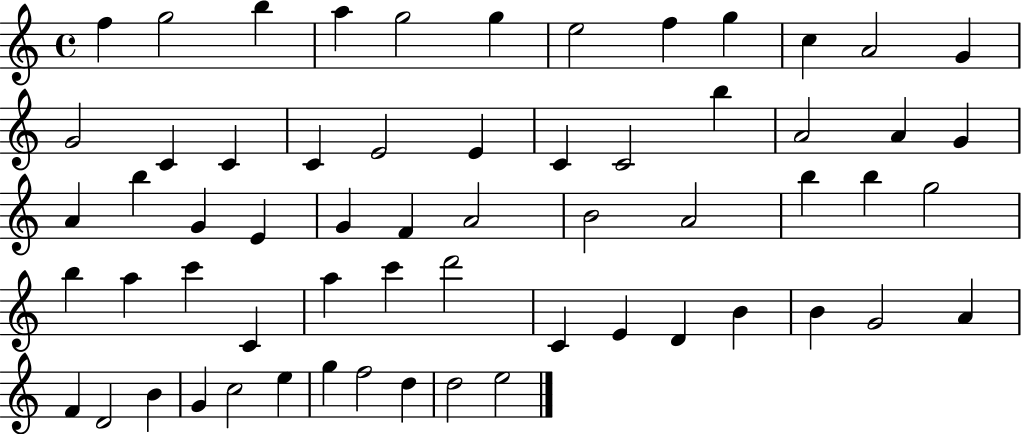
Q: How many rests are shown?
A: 0